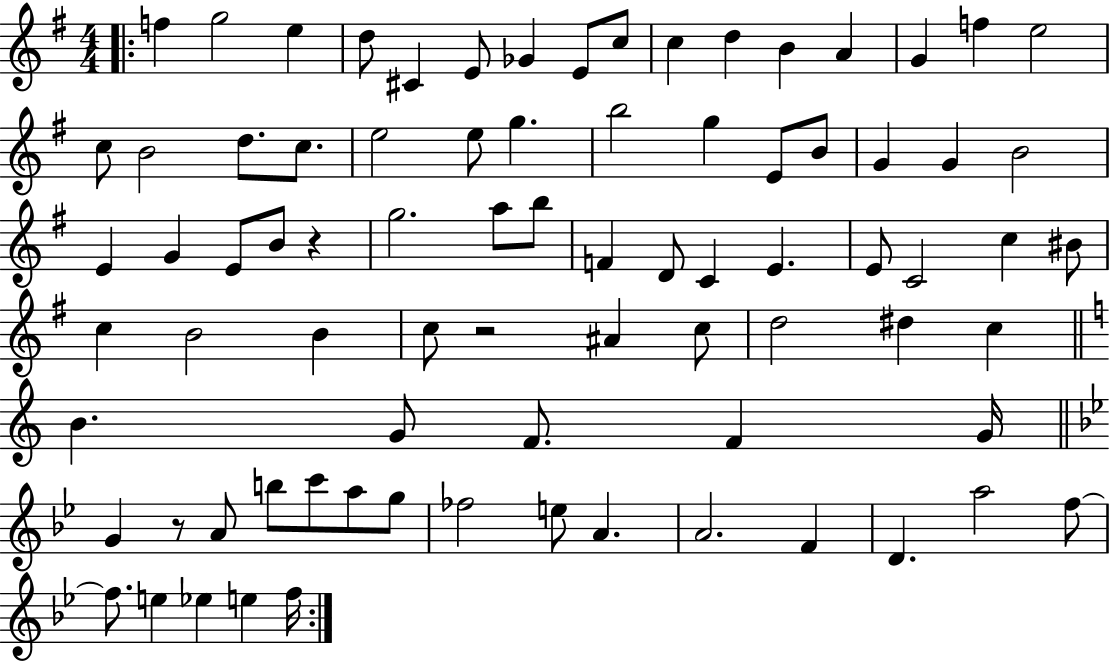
{
  \clef treble
  \numericTimeSignature
  \time 4/4
  \key g \major
  \repeat volta 2 { \bar ".|:" f''4 g''2 e''4 | d''8 cis'4 e'8 ges'4 e'8 c''8 | c''4 d''4 b'4 a'4 | g'4 f''4 e''2 | \break c''8 b'2 d''8. c''8. | e''2 e''8 g''4. | b''2 g''4 e'8 b'8 | g'4 g'4 b'2 | \break e'4 g'4 e'8 b'8 r4 | g''2. a''8 b''8 | f'4 d'8 c'4 e'4. | e'8 c'2 c''4 bis'8 | \break c''4 b'2 b'4 | c''8 r2 ais'4 c''8 | d''2 dis''4 c''4 | \bar "||" \break \key c \major b'4. g'8 f'8. f'4 g'16 | \bar "||" \break \key g \minor g'4 r8 a'8 b''8 c'''8 a''8 g''8 | fes''2 e''8 a'4. | a'2. f'4 | d'4. a''2 f''8~ | \break f''8. e''4 ees''4 e''4 f''16 | }
}